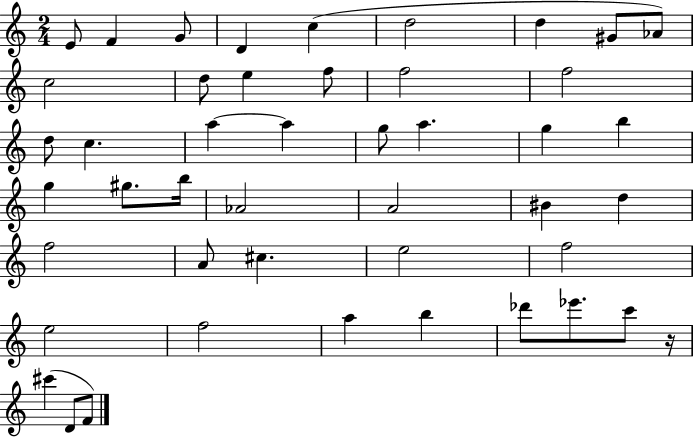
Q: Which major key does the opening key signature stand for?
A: C major